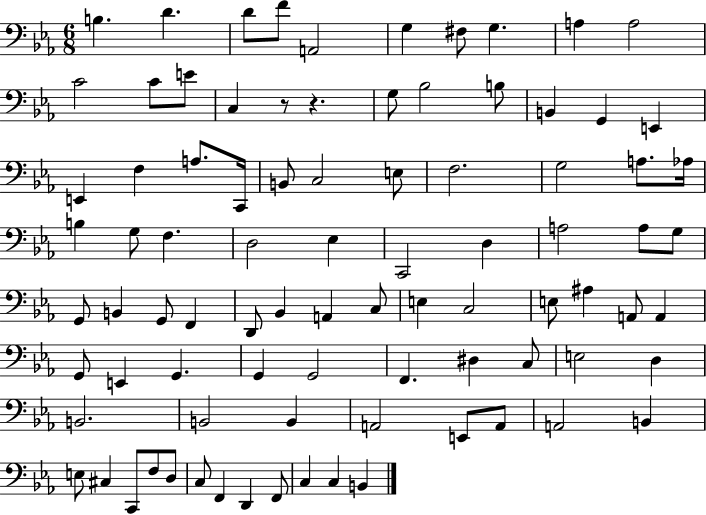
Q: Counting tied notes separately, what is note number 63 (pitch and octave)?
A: C3